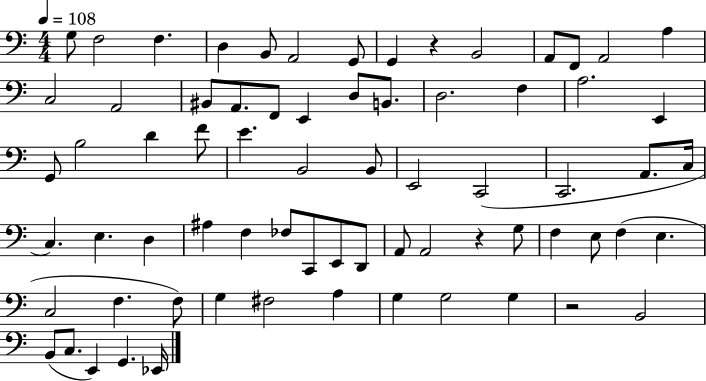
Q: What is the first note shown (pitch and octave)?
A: G3